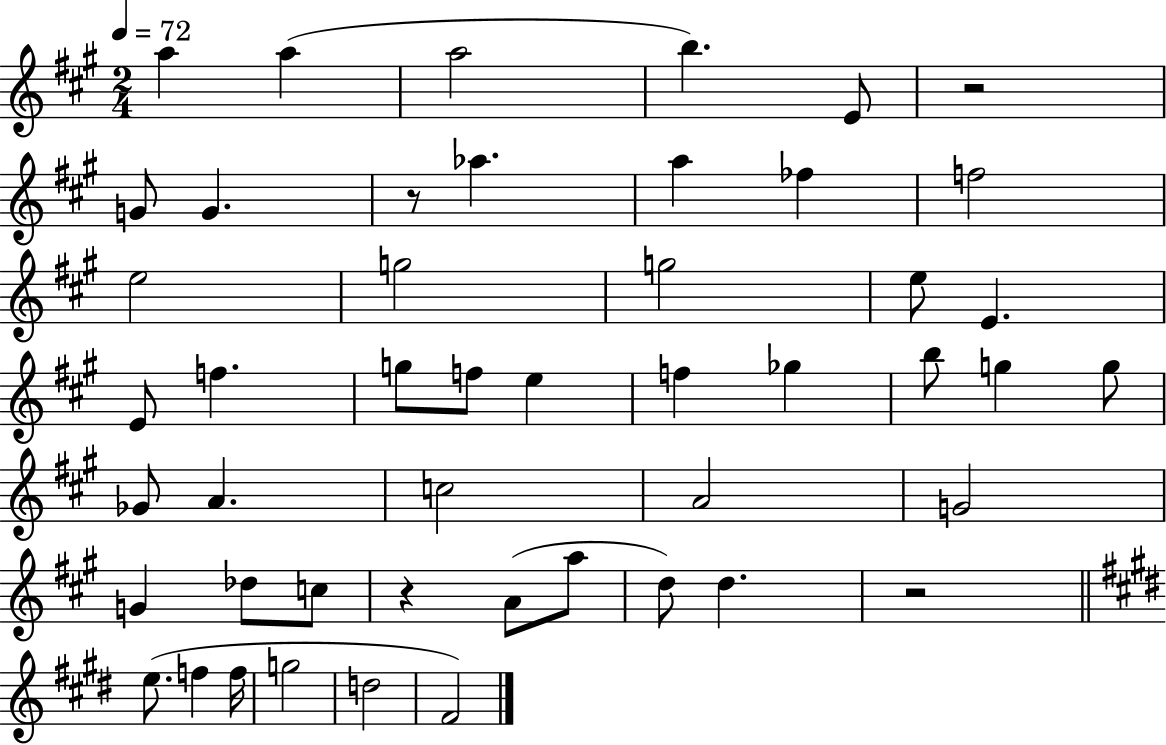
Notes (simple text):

A5/q A5/q A5/h B5/q. E4/e R/h G4/e G4/q. R/e Ab5/q. A5/q Fb5/q F5/h E5/h G5/h G5/h E5/e E4/q. E4/e F5/q. G5/e F5/e E5/q F5/q Gb5/q B5/e G5/q G5/e Gb4/e A4/q. C5/h A4/h G4/h G4/q Db5/e C5/e R/q A4/e A5/e D5/e D5/q. R/h E5/e. F5/q F5/s G5/h D5/h F#4/h